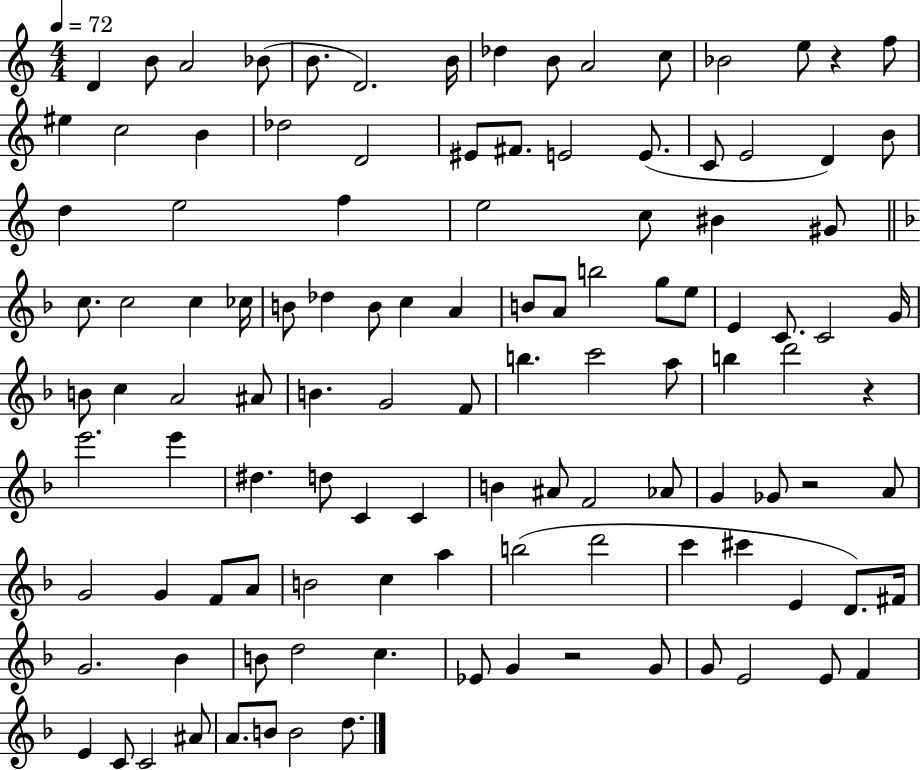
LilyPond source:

{
  \clef treble
  \numericTimeSignature
  \time 4/4
  \key c \major
  \tempo 4 = 72
  d'4 b'8 a'2 bes'8( | b'8. d'2.) b'16 | des''4 b'8 a'2 c''8 | bes'2 e''8 r4 f''8 | \break eis''4 c''2 b'4 | des''2 d'2 | eis'8 fis'8. e'2 e'8.( | c'8 e'2 d'4) b'8 | \break d''4 e''2 f''4 | e''2 c''8 bis'4 gis'8 | \bar "||" \break \key f \major c''8. c''2 c''4 ces''16 | b'8 des''4 b'8 c''4 a'4 | b'8 a'8 b''2 g''8 e''8 | e'4 c'8. c'2 g'16 | \break b'8 c''4 a'2 ais'8 | b'4. g'2 f'8 | b''4. c'''2 a''8 | b''4 d'''2 r4 | \break e'''2. e'''4 | dis''4. d''8 c'4 c'4 | b'4 ais'8 f'2 aes'8 | g'4 ges'8 r2 a'8 | \break g'2 g'4 f'8 a'8 | b'2 c''4 a''4 | b''2( d'''2 | c'''4 cis'''4 e'4 d'8.) fis'16 | \break g'2. bes'4 | b'8 d''2 c''4. | ees'8 g'4 r2 g'8 | g'8 e'2 e'8 f'4 | \break e'4 c'8 c'2 ais'8 | a'8. b'8 b'2 d''8. | \bar "|."
}